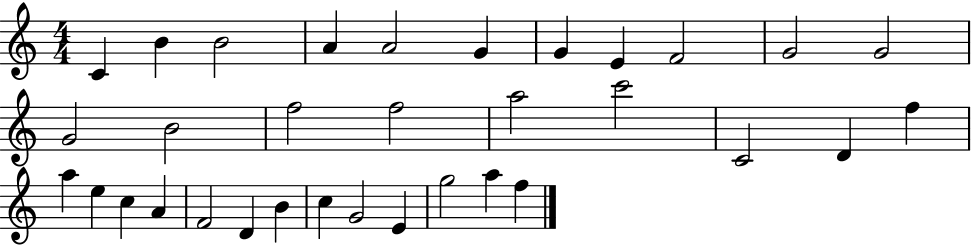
X:1
T:
M:4/4
L:1/8
K:C
C2 B2 B4 | A2 A4 G2 | G2 E2 F4 | G4 G4 |
G4 B4 | f4 f4 | a4 c'4 | C4 D2 f2 |
a2 e2 c2 A2 | F4 D2 B2 | c2 G4 E2 | g4 a2 f2 |]